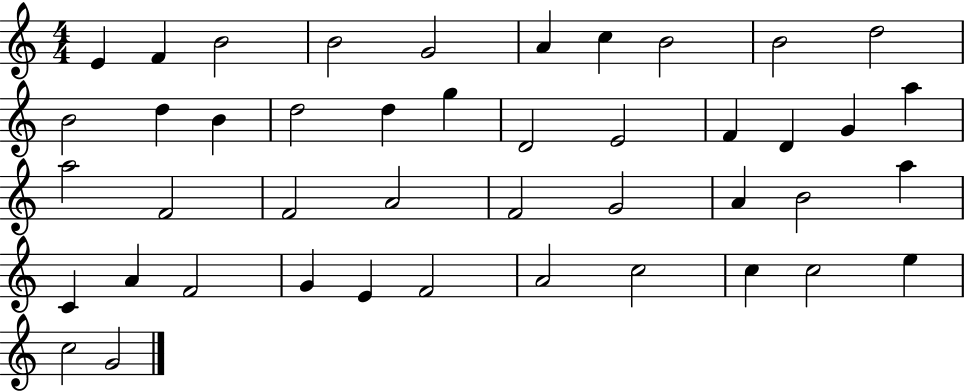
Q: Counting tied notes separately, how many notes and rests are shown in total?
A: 44